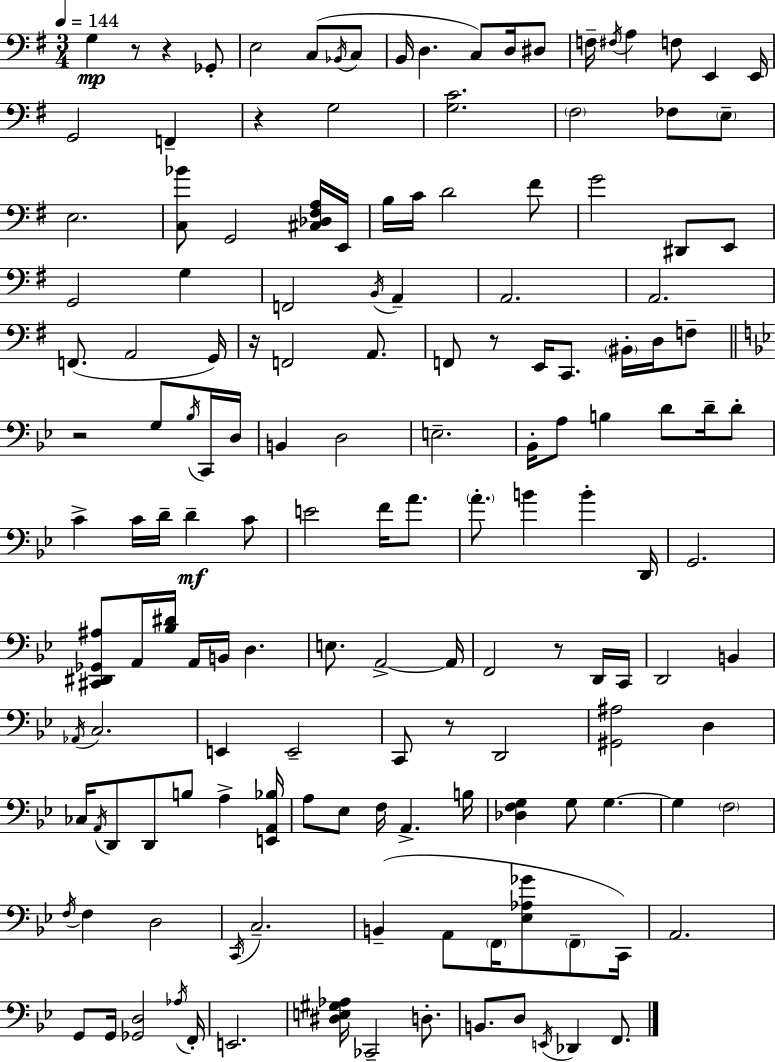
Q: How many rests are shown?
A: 8